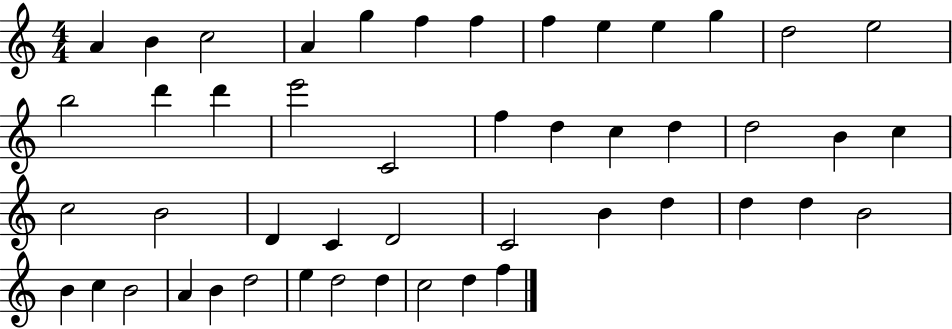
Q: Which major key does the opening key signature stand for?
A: C major